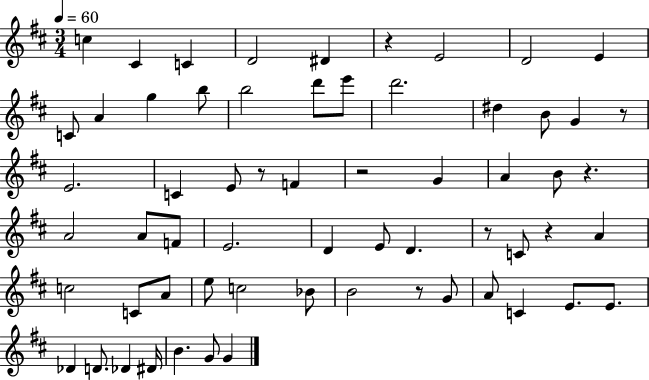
C5/q C#4/q C4/q D4/h D#4/q R/q E4/h D4/h E4/q C4/e A4/q G5/q B5/e B5/h D6/e E6/e D6/h. D#5/q B4/e G4/q R/e E4/h. C4/q E4/e R/e F4/q R/h G4/q A4/q B4/e R/q. A4/h A4/e F4/e E4/h. D4/q E4/e D4/q. R/e C4/e R/q A4/q C5/h C4/e A4/e E5/e C5/h Bb4/e B4/h R/e G4/e A4/e C4/q E4/e. E4/e. Db4/q D4/e. Db4/q D#4/s B4/q. G4/e G4/q